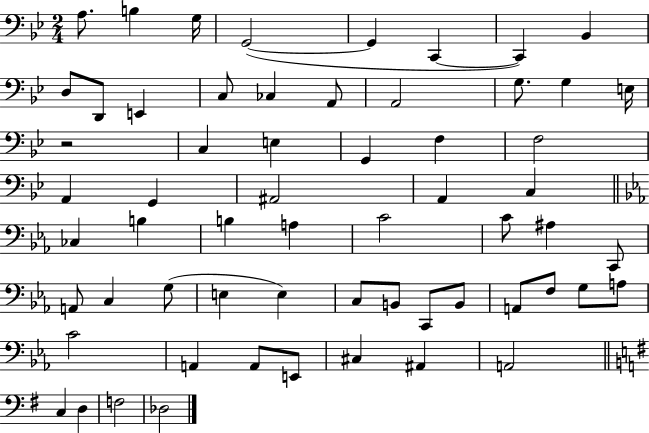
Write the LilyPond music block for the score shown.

{
  \clef bass
  \numericTimeSignature
  \time 2/4
  \key bes \major
  a8. b4 g16 | g,2~( | g,4 c,4~ | c,4) bes,4 | \break d8 d,8 e,4 | c8 ces4 a,8 | a,2 | g8. g4 e16 | \break r2 | c4 e4 | g,4 f4 | f2 | \break a,4 g,4 | ais,2 | a,4 c4 | \bar "||" \break \key c \minor ces4 b4 | b4 a4 | c'2 | c'8 ais4 c,8 | \break a,8 c4 g8( | e4 e4) | c8 b,8 c,8 b,8 | a,8 f8 g8 a8 | \break c'2 | a,4 a,8 e,8 | cis4 ais,4 | a,2 | \break \bar "||" \break \key g \major c4 d4 | f2 | des2 | \bar "|."
}